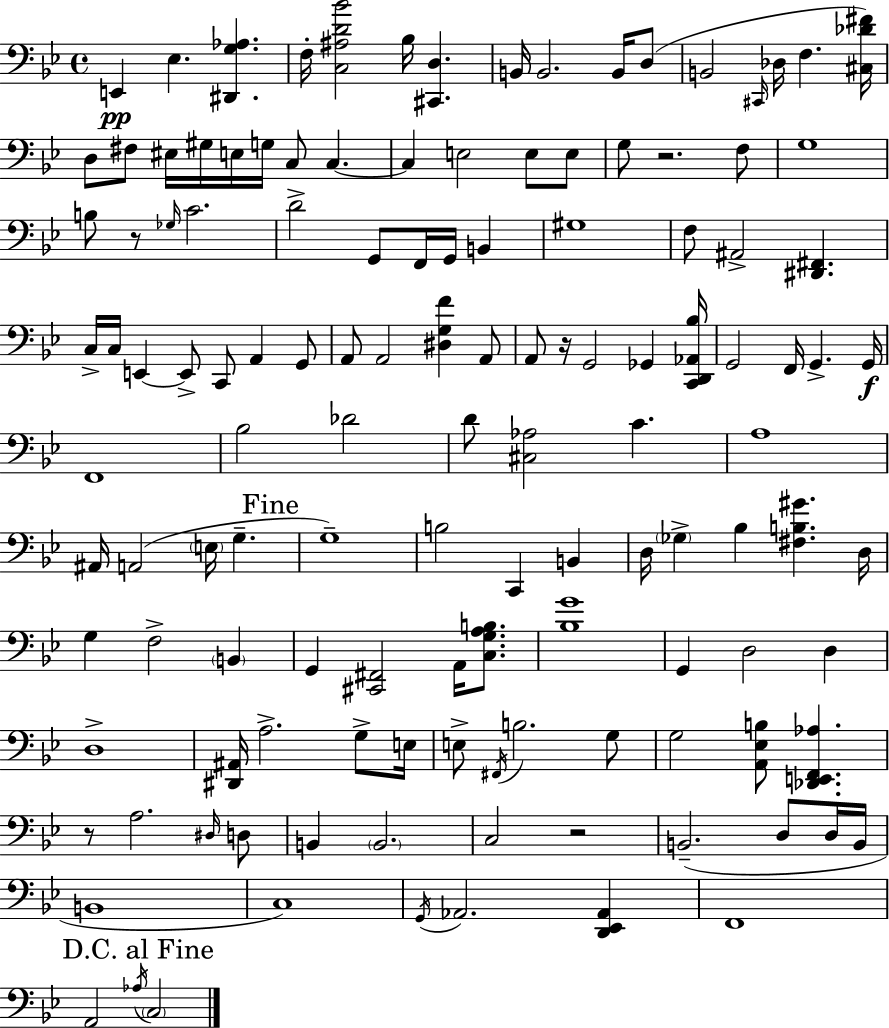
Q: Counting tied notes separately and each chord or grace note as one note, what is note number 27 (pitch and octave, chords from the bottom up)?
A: E3